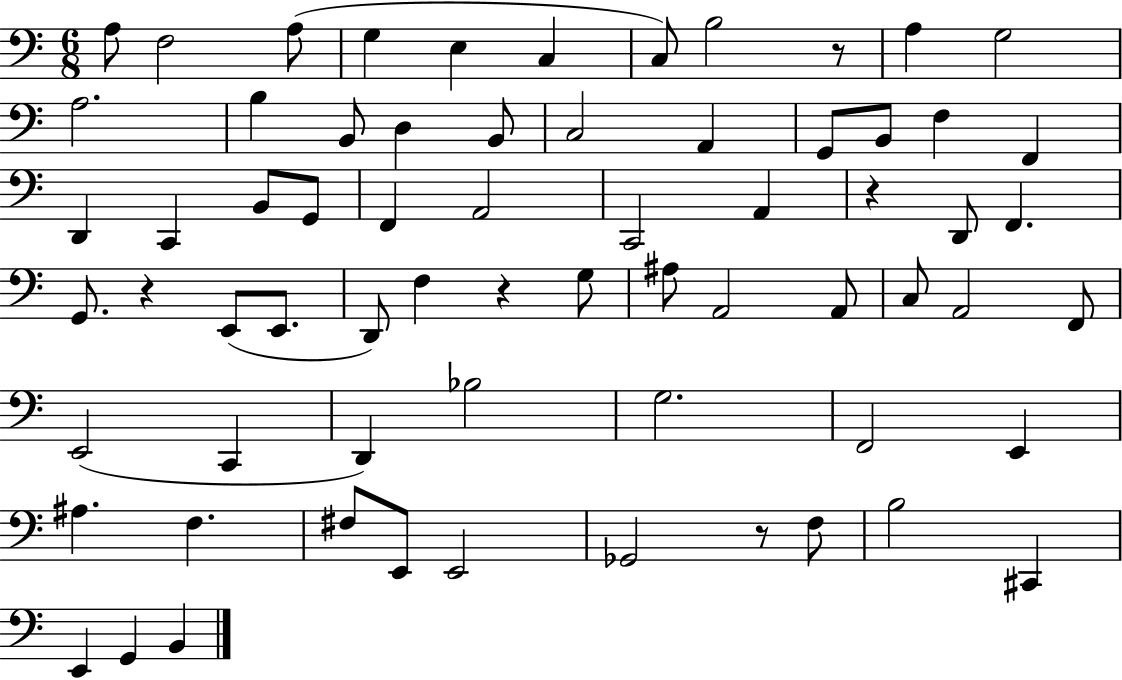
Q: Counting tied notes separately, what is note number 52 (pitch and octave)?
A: F3